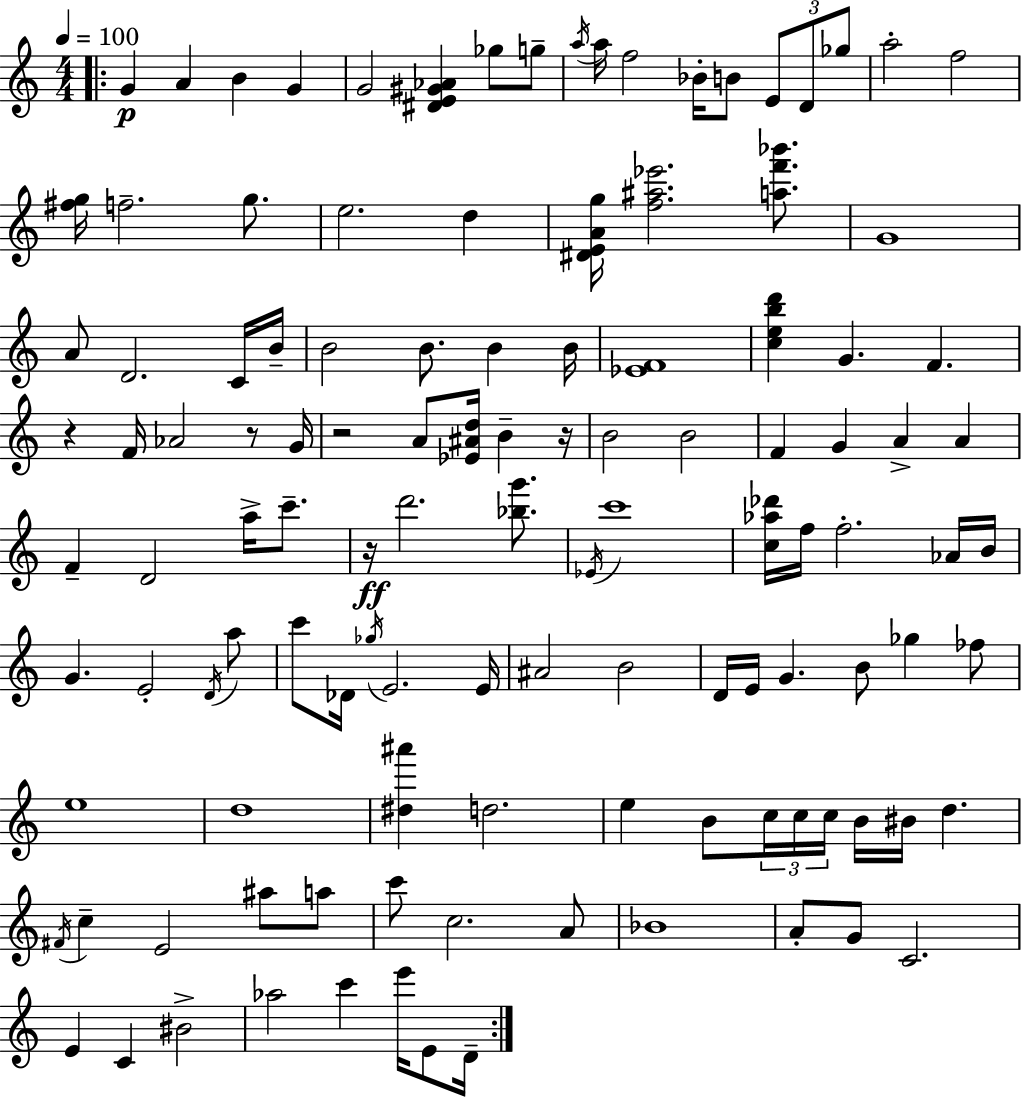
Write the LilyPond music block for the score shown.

{
  \clef treble
  \numericTimeSignature
  \time 4/4
  \key a \minor
  \tempo 4 = 100
  \repeat volta 2 { \bar ".|:" g'4\p a'4 b'4 g'4 | g'2 <dis' e' gis' aes'>4 ges''8 g''8-- | \acciaccatura { a''16 } a''16 f''2 bes'16-. b'8 \tuplet 3/2 { e'8 d'8 ges''8 } | a''2-. f''2 | \break <fis'' g''>16 f''2.-- g''8. | e''2. d''4 | <dis' e' a' g''>16 <f'' ais'' ees'''>2. <a'' f''' bes'''>8. | g'1 | \break a'8 d'2. c'16 b'16-- | b'2 b'8. b'4 b'16 | <ees' f'>1 | <c'' e'' b'' d'''>4 g'4. f'4. | \break r4 f'16 aes'2 r8 g'16 | r2 a'8 <ees' ais' d''>16 b'4-- r16 | b'2 b'2 | f'4 g'4 a'4-> a'4 | \break f'4-- d'2 a''16-> c'''8.-- | r16\ff d'''2. <bes'' g'''>8. | \acciaccatura { ees'16 } c'''1 | <c'' aes'' des'''>16 f''16 f''2.-. aes'16 b'16 | \break g'4. e'2-. \acciaccatura { d'16 } a''8 | c'''8 des'16 \acciaccatura { ges''16 } e'2. e'16 | ais'2 b'2 | d'16 e'16 g'4. b'8 ges''4 fes''8 | \break e''1 | d''1 | <dis'' ais'''>4 d''2. | e''4 b'8 \tuplet 3/2 { c''16 c''16 c''16 } b'16 bis'16 d''4. | \break \acciaccatura { fis'16 } c''4-- e'2 ais''8 a''8 | c'''8 c''2. a'8 | bes'1 | a'8-. g'8 c'2. | \break e'4 c'4 bis'2-> | aes''2 c'''4 e'''16 e'8 d'16-- | }
}